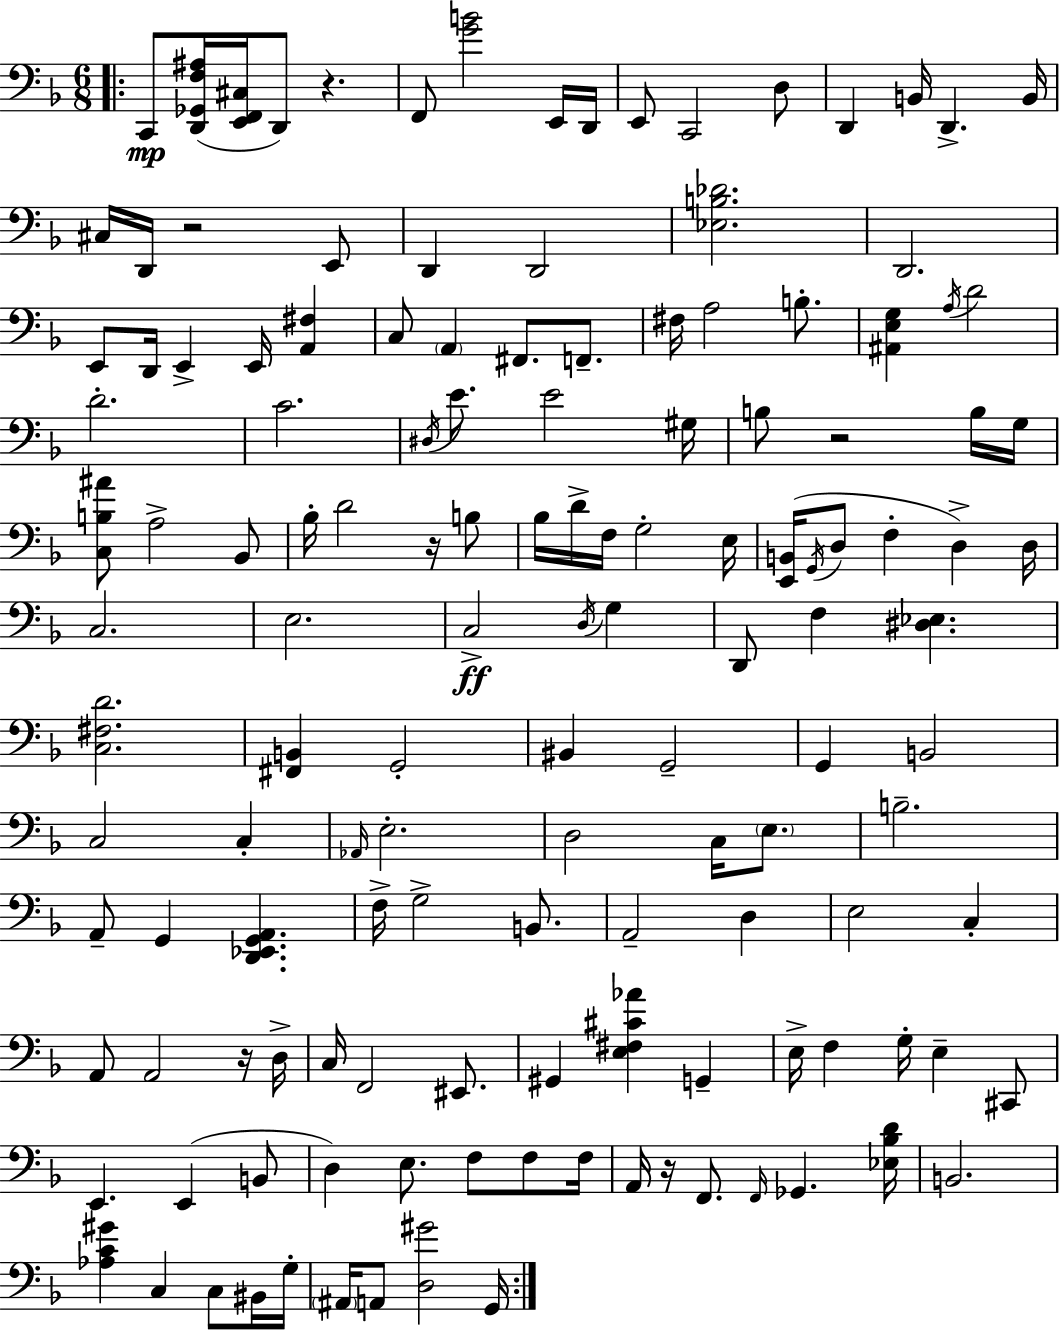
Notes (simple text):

C2/e [D2,Gb2,F3,A#3]/s [E2,F2,C#3]/s D2/e R/q. F2/e [G4,B4]/h E2/s D2/s E2/e C2/h D3/e D2/q B2/s D2/q. B2/s C#3/s D2/s R/h E2/e D2/q D2/h [Eb3,B3,Db4]/h. D2/h. E2/e D2/s E2/q E2/s [A2,F#3]/q C3/e A2/q F#2/e. F2/e. F#3/s A3/h B3/e. [A#2,E3,G3]/q {A3/s} D4/h D4/h. C4/h. {D#3/s} E4/e. E4/h G#3/s B3/e R/h B3/s G3/s [C3,B3,A#4]/e A3/h Bb2/e Bb3/s D4/h R/s B3/e Bb3/s D4/s F3/s G3/h E3/s [E2,B2]/s {G2/s} D3/e F3/q D3/q D3/s C3/h. E3/h. C3/h {D3/s} G3/q D2/e F3/q [D#3,Eb3]/q. [C3,F#3,D4]/h. [F#2,B2]/q G2/h B#2/q G2/h G2/q B2/h C3/h C3/q {Ab2/s} E3/h. D3/h C3/s E3/e. B3/h. A2/e G2/q [D2,Eb2,G2,A2]/q. F3/s G3/h B2/e. A2/h D3/q E3/h C3/q A2/e A2/h R/s D3/s C3/s F2/h E#2/e. G#2/q [E3,F#3,C#4,Ab4]/q G2/q E3/s F3/q G3/s E3/q C#2/e E2/q. E2/q B2/e D3/q E3/e. F3/e F3/e F3/s A2/s R/s F2/e. {F2/s} Gb2/q. [Eb3,Bb3,D4]/s B2/h. [Ab3,C4,G#4]/q C3/q C3/e B#2/s G3/s A#2/s A2/e [D3,G#4]/h G2/s